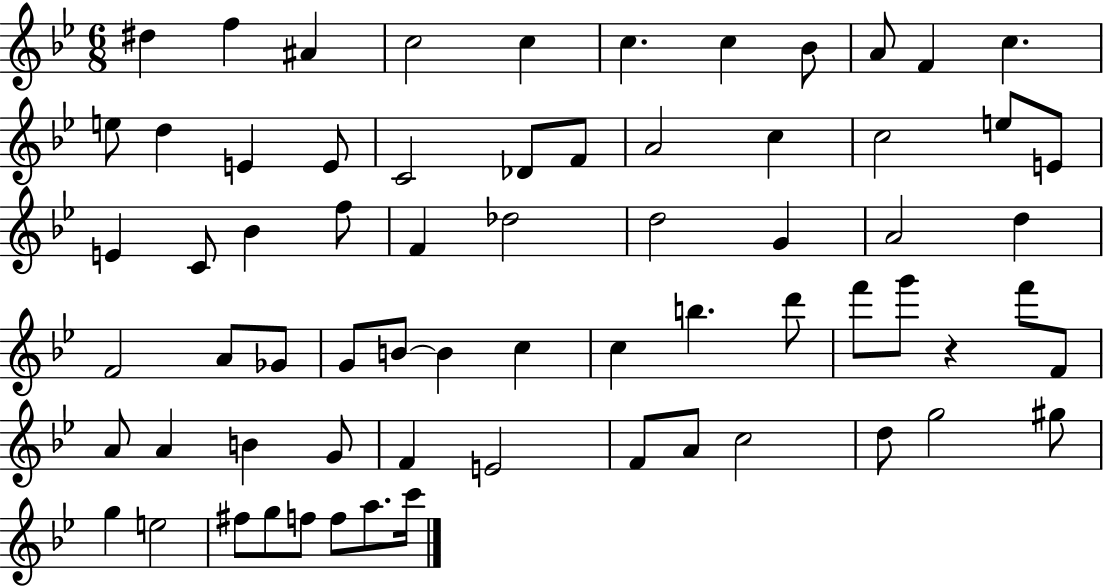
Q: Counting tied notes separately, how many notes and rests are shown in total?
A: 68